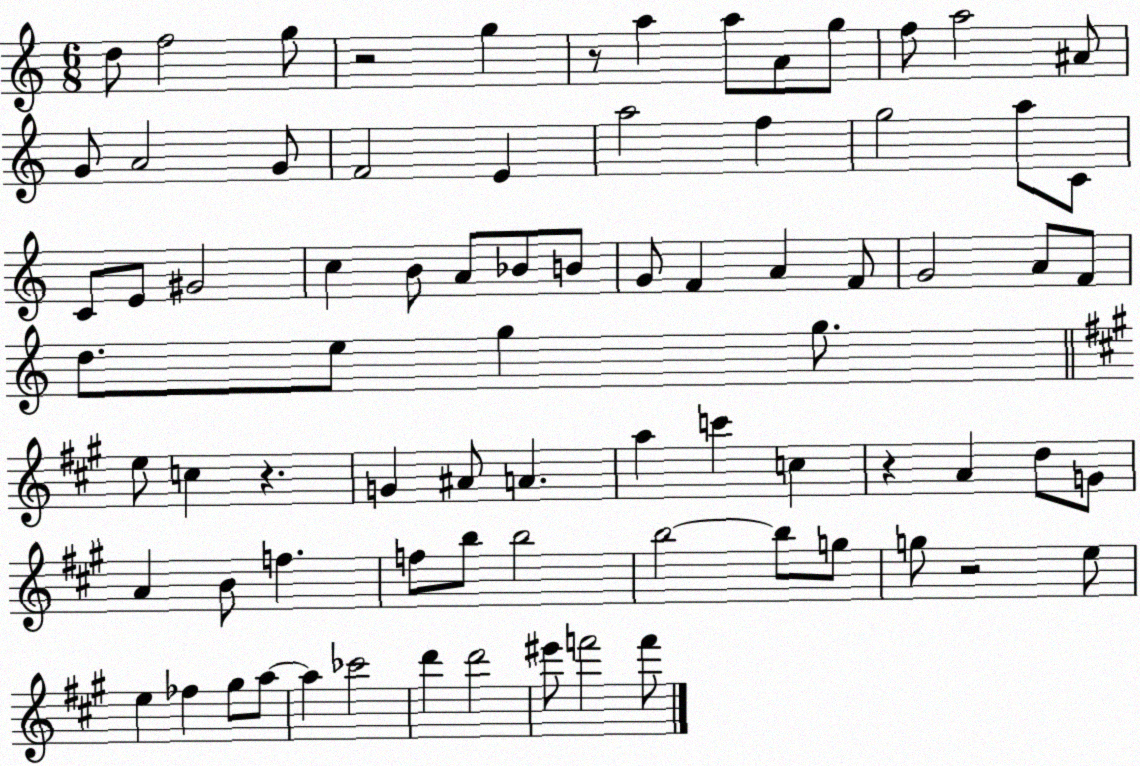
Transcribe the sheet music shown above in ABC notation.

X:1
T:
M:6/8
L:1/8
K:C
d f4 g | z4 g2 | z a2 a A g | f a4 ^A |
G A4 G | F4 E2 | a4 f2 | g4 a C |
C E ^G4 | c2 B A _B =B | G F2 A2 F | G4 A F |
d3/2 e g2 g3/2 ||
K:A
e =c2 z3 | =G2 ^A =A3 | a2 =c'2 =c2 | z2 A2 d =G |
A2 B =f3 | =f b b4 | b4- b =g | =g z4 e |
e2 _f2 g a- | a2 _c'4 | d'2 d'4 | ^e' =f'4 =f' |]